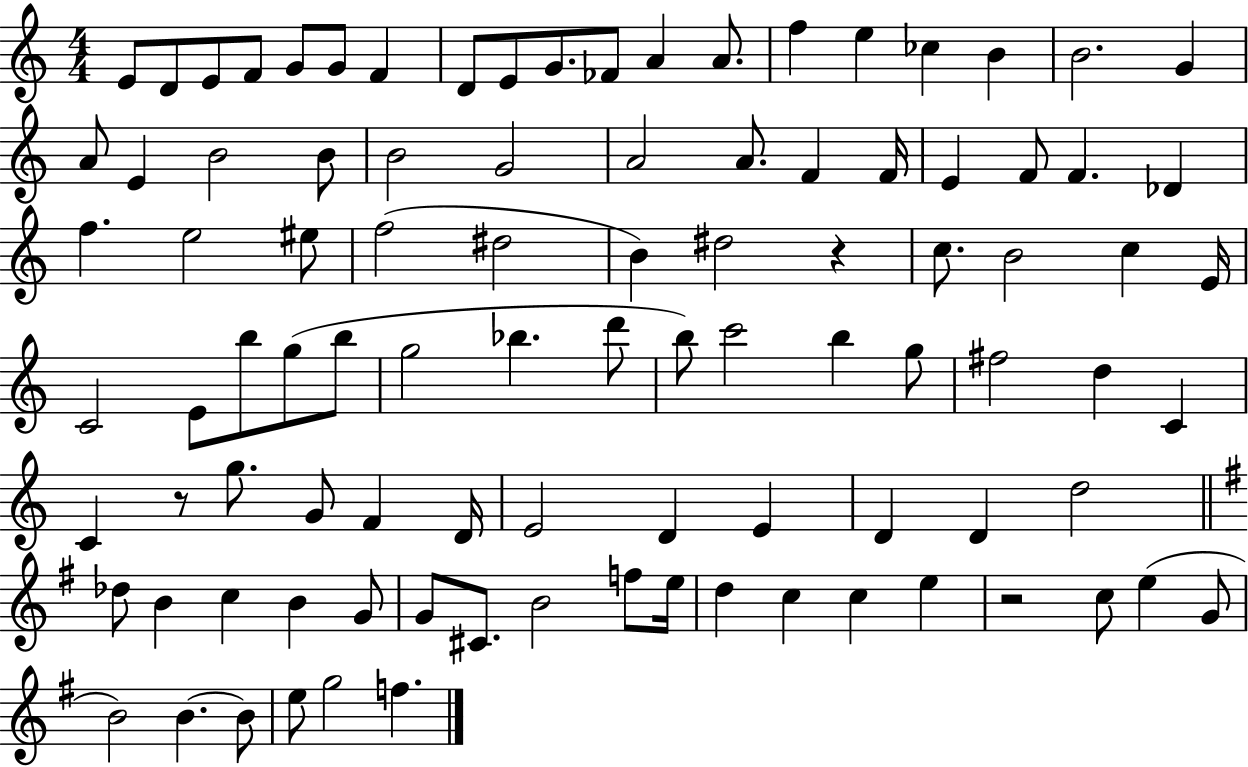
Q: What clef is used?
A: treble